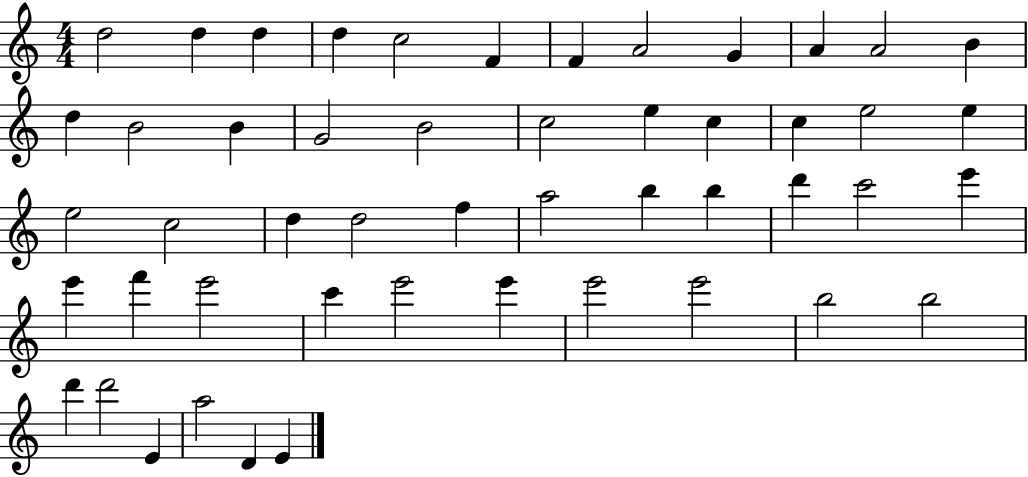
{
  \clef treble
  \numericTimeSignature
  \time 4/4
  \key c \major
  d''2 d''4 d''4 | d''4 c''2 f'4 | f'4 a'2 g'4 | a'4 a'2 b'4 | \break d''4 b'2 b'4 | g'2 b'2 | c''2 e''4 c''4 | c''4 e''2 e''4 | \break e''2 c''2 | d''4 d''2 f''4 | a''2 b''4 b''4 | d'''4 c'''2 e'''4 | \break e'''4 f'''4 e'''2 | c'''4 e'''2 e'''4 | e'''2 e'''2 | b''2 b''2 | \break d'''4 d'''2 e'4 | a''2 d'4 e'4 | \bar "|."
}